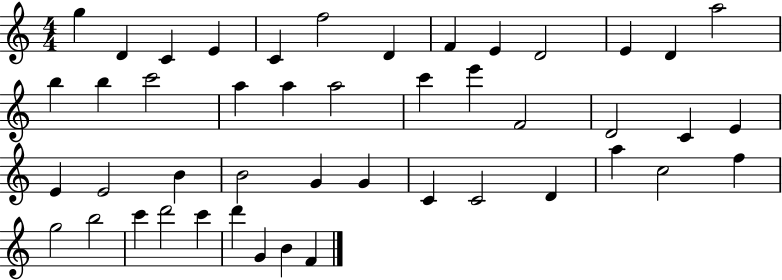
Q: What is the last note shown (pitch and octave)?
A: F4